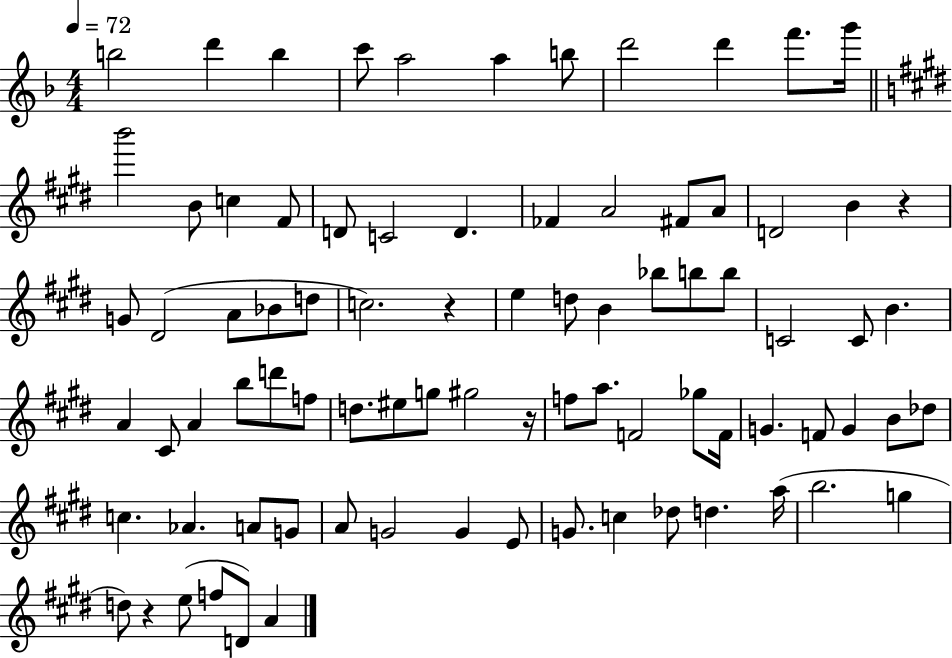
{
  \clef treble
  \numericTimeSignature
  \time 4/4
  \key f \major
  \tempo 4 = 72
  b''2 d'''4 b''4 | c'''8 a''2 a''4 b''8 | d'''2 d'''4 f'''8. g'''16 | \bar "||" \break \key e \major b'''2 b'8 c''4 fis'8 | d'8 c'2 d'4. | fes'4 a'2 fis'8 a'8 | d'2 b'4 r4 | \break g'8 dis'2( a'8 bes'8 d''8 | c''2.) r4 | e''4 d''8 b'4 bes''8 b''8 b''8 | c'2 c'8 b'4. | \break a'4 cis'8 a'4 b''8 d'''8 f''8 | d''8. eis''8 g''8 gis''2 r16 | f''8 a''8. f'2 ges''8 f'16 | g'4. f'8 g'4 b'8 des''8 | \break c''4. aes'4. a'8 g'8 | a'8 g'2 g'4 e'8 | g'8. c''4 des''8 d''4. a''16( | b''2. g''4 | \break d''8) r4 e''8( f''8 d'8) a'4 | \bar "|."
}